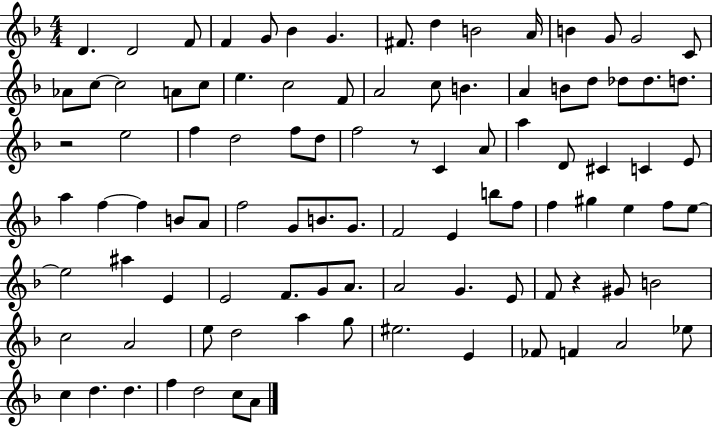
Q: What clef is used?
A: treble